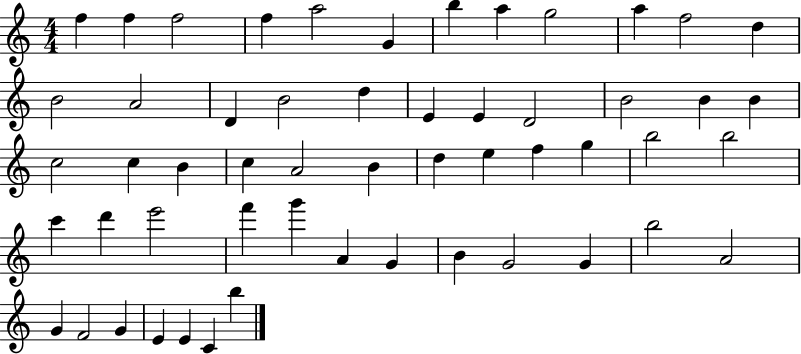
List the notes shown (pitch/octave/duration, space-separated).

F5/q F5/q F5/h F5/q A5/h G4/q B5/q A5/q G5/h A5/q F5/h D5/q B4/h A4/h D4/q B4/h D5/q E4/q E4/q D4/h B4/h B4/q B4/q C5/h C5/q B4/q C5/q A4/h B4/q D5/q E5/q F5/q G5/q B5/h B5/h C6/q D6/q E6/h F6/q G6/q A4/q G4/q B4/q G4/h G4/q B5/h A4/h G4/q F4/h G4/q E4/q E4/q C4/q B5/q